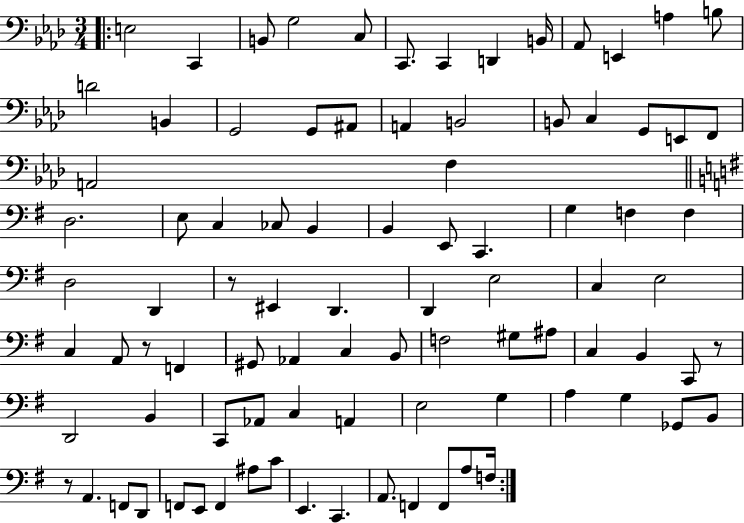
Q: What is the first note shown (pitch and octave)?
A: E3